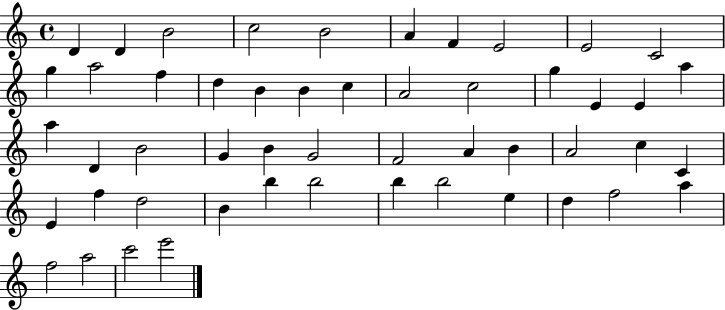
D4/q D4/q B4/h C5/h B4/h A4/q F4/q E4/h E4/h C4/h G5/q A5/h F5/q D5/q B4/q B4/q C5/q A4/h C5/h G5/q E4/q E4/q A5/q A5/q D4/q B4/h G4/q B4/q G4/h F4/h A4/q B4/q A4/h C5/q C4/q E4/q F5/q D5/h B4/q B5/q B5/h B5/q B5/h E5/q D5/q F5/h A5/q F5/h A5/h C6/h E6/h